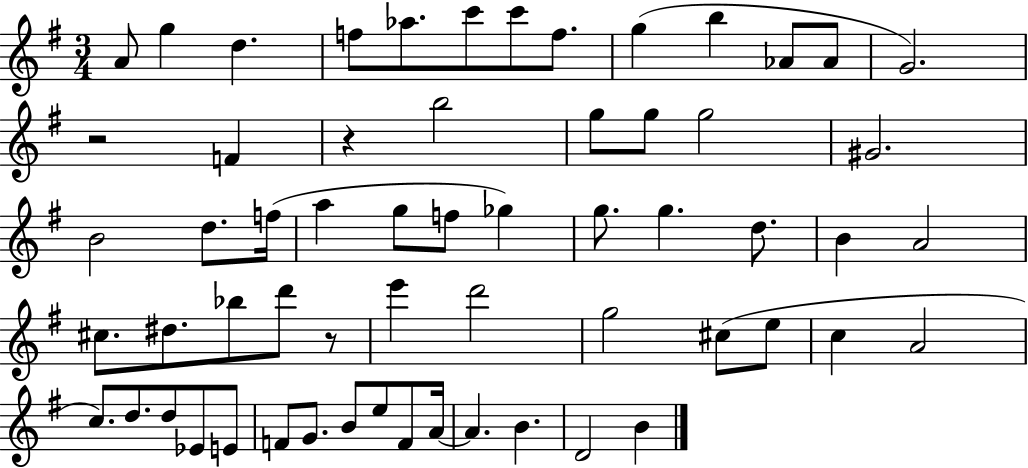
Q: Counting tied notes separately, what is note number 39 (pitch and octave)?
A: C#5